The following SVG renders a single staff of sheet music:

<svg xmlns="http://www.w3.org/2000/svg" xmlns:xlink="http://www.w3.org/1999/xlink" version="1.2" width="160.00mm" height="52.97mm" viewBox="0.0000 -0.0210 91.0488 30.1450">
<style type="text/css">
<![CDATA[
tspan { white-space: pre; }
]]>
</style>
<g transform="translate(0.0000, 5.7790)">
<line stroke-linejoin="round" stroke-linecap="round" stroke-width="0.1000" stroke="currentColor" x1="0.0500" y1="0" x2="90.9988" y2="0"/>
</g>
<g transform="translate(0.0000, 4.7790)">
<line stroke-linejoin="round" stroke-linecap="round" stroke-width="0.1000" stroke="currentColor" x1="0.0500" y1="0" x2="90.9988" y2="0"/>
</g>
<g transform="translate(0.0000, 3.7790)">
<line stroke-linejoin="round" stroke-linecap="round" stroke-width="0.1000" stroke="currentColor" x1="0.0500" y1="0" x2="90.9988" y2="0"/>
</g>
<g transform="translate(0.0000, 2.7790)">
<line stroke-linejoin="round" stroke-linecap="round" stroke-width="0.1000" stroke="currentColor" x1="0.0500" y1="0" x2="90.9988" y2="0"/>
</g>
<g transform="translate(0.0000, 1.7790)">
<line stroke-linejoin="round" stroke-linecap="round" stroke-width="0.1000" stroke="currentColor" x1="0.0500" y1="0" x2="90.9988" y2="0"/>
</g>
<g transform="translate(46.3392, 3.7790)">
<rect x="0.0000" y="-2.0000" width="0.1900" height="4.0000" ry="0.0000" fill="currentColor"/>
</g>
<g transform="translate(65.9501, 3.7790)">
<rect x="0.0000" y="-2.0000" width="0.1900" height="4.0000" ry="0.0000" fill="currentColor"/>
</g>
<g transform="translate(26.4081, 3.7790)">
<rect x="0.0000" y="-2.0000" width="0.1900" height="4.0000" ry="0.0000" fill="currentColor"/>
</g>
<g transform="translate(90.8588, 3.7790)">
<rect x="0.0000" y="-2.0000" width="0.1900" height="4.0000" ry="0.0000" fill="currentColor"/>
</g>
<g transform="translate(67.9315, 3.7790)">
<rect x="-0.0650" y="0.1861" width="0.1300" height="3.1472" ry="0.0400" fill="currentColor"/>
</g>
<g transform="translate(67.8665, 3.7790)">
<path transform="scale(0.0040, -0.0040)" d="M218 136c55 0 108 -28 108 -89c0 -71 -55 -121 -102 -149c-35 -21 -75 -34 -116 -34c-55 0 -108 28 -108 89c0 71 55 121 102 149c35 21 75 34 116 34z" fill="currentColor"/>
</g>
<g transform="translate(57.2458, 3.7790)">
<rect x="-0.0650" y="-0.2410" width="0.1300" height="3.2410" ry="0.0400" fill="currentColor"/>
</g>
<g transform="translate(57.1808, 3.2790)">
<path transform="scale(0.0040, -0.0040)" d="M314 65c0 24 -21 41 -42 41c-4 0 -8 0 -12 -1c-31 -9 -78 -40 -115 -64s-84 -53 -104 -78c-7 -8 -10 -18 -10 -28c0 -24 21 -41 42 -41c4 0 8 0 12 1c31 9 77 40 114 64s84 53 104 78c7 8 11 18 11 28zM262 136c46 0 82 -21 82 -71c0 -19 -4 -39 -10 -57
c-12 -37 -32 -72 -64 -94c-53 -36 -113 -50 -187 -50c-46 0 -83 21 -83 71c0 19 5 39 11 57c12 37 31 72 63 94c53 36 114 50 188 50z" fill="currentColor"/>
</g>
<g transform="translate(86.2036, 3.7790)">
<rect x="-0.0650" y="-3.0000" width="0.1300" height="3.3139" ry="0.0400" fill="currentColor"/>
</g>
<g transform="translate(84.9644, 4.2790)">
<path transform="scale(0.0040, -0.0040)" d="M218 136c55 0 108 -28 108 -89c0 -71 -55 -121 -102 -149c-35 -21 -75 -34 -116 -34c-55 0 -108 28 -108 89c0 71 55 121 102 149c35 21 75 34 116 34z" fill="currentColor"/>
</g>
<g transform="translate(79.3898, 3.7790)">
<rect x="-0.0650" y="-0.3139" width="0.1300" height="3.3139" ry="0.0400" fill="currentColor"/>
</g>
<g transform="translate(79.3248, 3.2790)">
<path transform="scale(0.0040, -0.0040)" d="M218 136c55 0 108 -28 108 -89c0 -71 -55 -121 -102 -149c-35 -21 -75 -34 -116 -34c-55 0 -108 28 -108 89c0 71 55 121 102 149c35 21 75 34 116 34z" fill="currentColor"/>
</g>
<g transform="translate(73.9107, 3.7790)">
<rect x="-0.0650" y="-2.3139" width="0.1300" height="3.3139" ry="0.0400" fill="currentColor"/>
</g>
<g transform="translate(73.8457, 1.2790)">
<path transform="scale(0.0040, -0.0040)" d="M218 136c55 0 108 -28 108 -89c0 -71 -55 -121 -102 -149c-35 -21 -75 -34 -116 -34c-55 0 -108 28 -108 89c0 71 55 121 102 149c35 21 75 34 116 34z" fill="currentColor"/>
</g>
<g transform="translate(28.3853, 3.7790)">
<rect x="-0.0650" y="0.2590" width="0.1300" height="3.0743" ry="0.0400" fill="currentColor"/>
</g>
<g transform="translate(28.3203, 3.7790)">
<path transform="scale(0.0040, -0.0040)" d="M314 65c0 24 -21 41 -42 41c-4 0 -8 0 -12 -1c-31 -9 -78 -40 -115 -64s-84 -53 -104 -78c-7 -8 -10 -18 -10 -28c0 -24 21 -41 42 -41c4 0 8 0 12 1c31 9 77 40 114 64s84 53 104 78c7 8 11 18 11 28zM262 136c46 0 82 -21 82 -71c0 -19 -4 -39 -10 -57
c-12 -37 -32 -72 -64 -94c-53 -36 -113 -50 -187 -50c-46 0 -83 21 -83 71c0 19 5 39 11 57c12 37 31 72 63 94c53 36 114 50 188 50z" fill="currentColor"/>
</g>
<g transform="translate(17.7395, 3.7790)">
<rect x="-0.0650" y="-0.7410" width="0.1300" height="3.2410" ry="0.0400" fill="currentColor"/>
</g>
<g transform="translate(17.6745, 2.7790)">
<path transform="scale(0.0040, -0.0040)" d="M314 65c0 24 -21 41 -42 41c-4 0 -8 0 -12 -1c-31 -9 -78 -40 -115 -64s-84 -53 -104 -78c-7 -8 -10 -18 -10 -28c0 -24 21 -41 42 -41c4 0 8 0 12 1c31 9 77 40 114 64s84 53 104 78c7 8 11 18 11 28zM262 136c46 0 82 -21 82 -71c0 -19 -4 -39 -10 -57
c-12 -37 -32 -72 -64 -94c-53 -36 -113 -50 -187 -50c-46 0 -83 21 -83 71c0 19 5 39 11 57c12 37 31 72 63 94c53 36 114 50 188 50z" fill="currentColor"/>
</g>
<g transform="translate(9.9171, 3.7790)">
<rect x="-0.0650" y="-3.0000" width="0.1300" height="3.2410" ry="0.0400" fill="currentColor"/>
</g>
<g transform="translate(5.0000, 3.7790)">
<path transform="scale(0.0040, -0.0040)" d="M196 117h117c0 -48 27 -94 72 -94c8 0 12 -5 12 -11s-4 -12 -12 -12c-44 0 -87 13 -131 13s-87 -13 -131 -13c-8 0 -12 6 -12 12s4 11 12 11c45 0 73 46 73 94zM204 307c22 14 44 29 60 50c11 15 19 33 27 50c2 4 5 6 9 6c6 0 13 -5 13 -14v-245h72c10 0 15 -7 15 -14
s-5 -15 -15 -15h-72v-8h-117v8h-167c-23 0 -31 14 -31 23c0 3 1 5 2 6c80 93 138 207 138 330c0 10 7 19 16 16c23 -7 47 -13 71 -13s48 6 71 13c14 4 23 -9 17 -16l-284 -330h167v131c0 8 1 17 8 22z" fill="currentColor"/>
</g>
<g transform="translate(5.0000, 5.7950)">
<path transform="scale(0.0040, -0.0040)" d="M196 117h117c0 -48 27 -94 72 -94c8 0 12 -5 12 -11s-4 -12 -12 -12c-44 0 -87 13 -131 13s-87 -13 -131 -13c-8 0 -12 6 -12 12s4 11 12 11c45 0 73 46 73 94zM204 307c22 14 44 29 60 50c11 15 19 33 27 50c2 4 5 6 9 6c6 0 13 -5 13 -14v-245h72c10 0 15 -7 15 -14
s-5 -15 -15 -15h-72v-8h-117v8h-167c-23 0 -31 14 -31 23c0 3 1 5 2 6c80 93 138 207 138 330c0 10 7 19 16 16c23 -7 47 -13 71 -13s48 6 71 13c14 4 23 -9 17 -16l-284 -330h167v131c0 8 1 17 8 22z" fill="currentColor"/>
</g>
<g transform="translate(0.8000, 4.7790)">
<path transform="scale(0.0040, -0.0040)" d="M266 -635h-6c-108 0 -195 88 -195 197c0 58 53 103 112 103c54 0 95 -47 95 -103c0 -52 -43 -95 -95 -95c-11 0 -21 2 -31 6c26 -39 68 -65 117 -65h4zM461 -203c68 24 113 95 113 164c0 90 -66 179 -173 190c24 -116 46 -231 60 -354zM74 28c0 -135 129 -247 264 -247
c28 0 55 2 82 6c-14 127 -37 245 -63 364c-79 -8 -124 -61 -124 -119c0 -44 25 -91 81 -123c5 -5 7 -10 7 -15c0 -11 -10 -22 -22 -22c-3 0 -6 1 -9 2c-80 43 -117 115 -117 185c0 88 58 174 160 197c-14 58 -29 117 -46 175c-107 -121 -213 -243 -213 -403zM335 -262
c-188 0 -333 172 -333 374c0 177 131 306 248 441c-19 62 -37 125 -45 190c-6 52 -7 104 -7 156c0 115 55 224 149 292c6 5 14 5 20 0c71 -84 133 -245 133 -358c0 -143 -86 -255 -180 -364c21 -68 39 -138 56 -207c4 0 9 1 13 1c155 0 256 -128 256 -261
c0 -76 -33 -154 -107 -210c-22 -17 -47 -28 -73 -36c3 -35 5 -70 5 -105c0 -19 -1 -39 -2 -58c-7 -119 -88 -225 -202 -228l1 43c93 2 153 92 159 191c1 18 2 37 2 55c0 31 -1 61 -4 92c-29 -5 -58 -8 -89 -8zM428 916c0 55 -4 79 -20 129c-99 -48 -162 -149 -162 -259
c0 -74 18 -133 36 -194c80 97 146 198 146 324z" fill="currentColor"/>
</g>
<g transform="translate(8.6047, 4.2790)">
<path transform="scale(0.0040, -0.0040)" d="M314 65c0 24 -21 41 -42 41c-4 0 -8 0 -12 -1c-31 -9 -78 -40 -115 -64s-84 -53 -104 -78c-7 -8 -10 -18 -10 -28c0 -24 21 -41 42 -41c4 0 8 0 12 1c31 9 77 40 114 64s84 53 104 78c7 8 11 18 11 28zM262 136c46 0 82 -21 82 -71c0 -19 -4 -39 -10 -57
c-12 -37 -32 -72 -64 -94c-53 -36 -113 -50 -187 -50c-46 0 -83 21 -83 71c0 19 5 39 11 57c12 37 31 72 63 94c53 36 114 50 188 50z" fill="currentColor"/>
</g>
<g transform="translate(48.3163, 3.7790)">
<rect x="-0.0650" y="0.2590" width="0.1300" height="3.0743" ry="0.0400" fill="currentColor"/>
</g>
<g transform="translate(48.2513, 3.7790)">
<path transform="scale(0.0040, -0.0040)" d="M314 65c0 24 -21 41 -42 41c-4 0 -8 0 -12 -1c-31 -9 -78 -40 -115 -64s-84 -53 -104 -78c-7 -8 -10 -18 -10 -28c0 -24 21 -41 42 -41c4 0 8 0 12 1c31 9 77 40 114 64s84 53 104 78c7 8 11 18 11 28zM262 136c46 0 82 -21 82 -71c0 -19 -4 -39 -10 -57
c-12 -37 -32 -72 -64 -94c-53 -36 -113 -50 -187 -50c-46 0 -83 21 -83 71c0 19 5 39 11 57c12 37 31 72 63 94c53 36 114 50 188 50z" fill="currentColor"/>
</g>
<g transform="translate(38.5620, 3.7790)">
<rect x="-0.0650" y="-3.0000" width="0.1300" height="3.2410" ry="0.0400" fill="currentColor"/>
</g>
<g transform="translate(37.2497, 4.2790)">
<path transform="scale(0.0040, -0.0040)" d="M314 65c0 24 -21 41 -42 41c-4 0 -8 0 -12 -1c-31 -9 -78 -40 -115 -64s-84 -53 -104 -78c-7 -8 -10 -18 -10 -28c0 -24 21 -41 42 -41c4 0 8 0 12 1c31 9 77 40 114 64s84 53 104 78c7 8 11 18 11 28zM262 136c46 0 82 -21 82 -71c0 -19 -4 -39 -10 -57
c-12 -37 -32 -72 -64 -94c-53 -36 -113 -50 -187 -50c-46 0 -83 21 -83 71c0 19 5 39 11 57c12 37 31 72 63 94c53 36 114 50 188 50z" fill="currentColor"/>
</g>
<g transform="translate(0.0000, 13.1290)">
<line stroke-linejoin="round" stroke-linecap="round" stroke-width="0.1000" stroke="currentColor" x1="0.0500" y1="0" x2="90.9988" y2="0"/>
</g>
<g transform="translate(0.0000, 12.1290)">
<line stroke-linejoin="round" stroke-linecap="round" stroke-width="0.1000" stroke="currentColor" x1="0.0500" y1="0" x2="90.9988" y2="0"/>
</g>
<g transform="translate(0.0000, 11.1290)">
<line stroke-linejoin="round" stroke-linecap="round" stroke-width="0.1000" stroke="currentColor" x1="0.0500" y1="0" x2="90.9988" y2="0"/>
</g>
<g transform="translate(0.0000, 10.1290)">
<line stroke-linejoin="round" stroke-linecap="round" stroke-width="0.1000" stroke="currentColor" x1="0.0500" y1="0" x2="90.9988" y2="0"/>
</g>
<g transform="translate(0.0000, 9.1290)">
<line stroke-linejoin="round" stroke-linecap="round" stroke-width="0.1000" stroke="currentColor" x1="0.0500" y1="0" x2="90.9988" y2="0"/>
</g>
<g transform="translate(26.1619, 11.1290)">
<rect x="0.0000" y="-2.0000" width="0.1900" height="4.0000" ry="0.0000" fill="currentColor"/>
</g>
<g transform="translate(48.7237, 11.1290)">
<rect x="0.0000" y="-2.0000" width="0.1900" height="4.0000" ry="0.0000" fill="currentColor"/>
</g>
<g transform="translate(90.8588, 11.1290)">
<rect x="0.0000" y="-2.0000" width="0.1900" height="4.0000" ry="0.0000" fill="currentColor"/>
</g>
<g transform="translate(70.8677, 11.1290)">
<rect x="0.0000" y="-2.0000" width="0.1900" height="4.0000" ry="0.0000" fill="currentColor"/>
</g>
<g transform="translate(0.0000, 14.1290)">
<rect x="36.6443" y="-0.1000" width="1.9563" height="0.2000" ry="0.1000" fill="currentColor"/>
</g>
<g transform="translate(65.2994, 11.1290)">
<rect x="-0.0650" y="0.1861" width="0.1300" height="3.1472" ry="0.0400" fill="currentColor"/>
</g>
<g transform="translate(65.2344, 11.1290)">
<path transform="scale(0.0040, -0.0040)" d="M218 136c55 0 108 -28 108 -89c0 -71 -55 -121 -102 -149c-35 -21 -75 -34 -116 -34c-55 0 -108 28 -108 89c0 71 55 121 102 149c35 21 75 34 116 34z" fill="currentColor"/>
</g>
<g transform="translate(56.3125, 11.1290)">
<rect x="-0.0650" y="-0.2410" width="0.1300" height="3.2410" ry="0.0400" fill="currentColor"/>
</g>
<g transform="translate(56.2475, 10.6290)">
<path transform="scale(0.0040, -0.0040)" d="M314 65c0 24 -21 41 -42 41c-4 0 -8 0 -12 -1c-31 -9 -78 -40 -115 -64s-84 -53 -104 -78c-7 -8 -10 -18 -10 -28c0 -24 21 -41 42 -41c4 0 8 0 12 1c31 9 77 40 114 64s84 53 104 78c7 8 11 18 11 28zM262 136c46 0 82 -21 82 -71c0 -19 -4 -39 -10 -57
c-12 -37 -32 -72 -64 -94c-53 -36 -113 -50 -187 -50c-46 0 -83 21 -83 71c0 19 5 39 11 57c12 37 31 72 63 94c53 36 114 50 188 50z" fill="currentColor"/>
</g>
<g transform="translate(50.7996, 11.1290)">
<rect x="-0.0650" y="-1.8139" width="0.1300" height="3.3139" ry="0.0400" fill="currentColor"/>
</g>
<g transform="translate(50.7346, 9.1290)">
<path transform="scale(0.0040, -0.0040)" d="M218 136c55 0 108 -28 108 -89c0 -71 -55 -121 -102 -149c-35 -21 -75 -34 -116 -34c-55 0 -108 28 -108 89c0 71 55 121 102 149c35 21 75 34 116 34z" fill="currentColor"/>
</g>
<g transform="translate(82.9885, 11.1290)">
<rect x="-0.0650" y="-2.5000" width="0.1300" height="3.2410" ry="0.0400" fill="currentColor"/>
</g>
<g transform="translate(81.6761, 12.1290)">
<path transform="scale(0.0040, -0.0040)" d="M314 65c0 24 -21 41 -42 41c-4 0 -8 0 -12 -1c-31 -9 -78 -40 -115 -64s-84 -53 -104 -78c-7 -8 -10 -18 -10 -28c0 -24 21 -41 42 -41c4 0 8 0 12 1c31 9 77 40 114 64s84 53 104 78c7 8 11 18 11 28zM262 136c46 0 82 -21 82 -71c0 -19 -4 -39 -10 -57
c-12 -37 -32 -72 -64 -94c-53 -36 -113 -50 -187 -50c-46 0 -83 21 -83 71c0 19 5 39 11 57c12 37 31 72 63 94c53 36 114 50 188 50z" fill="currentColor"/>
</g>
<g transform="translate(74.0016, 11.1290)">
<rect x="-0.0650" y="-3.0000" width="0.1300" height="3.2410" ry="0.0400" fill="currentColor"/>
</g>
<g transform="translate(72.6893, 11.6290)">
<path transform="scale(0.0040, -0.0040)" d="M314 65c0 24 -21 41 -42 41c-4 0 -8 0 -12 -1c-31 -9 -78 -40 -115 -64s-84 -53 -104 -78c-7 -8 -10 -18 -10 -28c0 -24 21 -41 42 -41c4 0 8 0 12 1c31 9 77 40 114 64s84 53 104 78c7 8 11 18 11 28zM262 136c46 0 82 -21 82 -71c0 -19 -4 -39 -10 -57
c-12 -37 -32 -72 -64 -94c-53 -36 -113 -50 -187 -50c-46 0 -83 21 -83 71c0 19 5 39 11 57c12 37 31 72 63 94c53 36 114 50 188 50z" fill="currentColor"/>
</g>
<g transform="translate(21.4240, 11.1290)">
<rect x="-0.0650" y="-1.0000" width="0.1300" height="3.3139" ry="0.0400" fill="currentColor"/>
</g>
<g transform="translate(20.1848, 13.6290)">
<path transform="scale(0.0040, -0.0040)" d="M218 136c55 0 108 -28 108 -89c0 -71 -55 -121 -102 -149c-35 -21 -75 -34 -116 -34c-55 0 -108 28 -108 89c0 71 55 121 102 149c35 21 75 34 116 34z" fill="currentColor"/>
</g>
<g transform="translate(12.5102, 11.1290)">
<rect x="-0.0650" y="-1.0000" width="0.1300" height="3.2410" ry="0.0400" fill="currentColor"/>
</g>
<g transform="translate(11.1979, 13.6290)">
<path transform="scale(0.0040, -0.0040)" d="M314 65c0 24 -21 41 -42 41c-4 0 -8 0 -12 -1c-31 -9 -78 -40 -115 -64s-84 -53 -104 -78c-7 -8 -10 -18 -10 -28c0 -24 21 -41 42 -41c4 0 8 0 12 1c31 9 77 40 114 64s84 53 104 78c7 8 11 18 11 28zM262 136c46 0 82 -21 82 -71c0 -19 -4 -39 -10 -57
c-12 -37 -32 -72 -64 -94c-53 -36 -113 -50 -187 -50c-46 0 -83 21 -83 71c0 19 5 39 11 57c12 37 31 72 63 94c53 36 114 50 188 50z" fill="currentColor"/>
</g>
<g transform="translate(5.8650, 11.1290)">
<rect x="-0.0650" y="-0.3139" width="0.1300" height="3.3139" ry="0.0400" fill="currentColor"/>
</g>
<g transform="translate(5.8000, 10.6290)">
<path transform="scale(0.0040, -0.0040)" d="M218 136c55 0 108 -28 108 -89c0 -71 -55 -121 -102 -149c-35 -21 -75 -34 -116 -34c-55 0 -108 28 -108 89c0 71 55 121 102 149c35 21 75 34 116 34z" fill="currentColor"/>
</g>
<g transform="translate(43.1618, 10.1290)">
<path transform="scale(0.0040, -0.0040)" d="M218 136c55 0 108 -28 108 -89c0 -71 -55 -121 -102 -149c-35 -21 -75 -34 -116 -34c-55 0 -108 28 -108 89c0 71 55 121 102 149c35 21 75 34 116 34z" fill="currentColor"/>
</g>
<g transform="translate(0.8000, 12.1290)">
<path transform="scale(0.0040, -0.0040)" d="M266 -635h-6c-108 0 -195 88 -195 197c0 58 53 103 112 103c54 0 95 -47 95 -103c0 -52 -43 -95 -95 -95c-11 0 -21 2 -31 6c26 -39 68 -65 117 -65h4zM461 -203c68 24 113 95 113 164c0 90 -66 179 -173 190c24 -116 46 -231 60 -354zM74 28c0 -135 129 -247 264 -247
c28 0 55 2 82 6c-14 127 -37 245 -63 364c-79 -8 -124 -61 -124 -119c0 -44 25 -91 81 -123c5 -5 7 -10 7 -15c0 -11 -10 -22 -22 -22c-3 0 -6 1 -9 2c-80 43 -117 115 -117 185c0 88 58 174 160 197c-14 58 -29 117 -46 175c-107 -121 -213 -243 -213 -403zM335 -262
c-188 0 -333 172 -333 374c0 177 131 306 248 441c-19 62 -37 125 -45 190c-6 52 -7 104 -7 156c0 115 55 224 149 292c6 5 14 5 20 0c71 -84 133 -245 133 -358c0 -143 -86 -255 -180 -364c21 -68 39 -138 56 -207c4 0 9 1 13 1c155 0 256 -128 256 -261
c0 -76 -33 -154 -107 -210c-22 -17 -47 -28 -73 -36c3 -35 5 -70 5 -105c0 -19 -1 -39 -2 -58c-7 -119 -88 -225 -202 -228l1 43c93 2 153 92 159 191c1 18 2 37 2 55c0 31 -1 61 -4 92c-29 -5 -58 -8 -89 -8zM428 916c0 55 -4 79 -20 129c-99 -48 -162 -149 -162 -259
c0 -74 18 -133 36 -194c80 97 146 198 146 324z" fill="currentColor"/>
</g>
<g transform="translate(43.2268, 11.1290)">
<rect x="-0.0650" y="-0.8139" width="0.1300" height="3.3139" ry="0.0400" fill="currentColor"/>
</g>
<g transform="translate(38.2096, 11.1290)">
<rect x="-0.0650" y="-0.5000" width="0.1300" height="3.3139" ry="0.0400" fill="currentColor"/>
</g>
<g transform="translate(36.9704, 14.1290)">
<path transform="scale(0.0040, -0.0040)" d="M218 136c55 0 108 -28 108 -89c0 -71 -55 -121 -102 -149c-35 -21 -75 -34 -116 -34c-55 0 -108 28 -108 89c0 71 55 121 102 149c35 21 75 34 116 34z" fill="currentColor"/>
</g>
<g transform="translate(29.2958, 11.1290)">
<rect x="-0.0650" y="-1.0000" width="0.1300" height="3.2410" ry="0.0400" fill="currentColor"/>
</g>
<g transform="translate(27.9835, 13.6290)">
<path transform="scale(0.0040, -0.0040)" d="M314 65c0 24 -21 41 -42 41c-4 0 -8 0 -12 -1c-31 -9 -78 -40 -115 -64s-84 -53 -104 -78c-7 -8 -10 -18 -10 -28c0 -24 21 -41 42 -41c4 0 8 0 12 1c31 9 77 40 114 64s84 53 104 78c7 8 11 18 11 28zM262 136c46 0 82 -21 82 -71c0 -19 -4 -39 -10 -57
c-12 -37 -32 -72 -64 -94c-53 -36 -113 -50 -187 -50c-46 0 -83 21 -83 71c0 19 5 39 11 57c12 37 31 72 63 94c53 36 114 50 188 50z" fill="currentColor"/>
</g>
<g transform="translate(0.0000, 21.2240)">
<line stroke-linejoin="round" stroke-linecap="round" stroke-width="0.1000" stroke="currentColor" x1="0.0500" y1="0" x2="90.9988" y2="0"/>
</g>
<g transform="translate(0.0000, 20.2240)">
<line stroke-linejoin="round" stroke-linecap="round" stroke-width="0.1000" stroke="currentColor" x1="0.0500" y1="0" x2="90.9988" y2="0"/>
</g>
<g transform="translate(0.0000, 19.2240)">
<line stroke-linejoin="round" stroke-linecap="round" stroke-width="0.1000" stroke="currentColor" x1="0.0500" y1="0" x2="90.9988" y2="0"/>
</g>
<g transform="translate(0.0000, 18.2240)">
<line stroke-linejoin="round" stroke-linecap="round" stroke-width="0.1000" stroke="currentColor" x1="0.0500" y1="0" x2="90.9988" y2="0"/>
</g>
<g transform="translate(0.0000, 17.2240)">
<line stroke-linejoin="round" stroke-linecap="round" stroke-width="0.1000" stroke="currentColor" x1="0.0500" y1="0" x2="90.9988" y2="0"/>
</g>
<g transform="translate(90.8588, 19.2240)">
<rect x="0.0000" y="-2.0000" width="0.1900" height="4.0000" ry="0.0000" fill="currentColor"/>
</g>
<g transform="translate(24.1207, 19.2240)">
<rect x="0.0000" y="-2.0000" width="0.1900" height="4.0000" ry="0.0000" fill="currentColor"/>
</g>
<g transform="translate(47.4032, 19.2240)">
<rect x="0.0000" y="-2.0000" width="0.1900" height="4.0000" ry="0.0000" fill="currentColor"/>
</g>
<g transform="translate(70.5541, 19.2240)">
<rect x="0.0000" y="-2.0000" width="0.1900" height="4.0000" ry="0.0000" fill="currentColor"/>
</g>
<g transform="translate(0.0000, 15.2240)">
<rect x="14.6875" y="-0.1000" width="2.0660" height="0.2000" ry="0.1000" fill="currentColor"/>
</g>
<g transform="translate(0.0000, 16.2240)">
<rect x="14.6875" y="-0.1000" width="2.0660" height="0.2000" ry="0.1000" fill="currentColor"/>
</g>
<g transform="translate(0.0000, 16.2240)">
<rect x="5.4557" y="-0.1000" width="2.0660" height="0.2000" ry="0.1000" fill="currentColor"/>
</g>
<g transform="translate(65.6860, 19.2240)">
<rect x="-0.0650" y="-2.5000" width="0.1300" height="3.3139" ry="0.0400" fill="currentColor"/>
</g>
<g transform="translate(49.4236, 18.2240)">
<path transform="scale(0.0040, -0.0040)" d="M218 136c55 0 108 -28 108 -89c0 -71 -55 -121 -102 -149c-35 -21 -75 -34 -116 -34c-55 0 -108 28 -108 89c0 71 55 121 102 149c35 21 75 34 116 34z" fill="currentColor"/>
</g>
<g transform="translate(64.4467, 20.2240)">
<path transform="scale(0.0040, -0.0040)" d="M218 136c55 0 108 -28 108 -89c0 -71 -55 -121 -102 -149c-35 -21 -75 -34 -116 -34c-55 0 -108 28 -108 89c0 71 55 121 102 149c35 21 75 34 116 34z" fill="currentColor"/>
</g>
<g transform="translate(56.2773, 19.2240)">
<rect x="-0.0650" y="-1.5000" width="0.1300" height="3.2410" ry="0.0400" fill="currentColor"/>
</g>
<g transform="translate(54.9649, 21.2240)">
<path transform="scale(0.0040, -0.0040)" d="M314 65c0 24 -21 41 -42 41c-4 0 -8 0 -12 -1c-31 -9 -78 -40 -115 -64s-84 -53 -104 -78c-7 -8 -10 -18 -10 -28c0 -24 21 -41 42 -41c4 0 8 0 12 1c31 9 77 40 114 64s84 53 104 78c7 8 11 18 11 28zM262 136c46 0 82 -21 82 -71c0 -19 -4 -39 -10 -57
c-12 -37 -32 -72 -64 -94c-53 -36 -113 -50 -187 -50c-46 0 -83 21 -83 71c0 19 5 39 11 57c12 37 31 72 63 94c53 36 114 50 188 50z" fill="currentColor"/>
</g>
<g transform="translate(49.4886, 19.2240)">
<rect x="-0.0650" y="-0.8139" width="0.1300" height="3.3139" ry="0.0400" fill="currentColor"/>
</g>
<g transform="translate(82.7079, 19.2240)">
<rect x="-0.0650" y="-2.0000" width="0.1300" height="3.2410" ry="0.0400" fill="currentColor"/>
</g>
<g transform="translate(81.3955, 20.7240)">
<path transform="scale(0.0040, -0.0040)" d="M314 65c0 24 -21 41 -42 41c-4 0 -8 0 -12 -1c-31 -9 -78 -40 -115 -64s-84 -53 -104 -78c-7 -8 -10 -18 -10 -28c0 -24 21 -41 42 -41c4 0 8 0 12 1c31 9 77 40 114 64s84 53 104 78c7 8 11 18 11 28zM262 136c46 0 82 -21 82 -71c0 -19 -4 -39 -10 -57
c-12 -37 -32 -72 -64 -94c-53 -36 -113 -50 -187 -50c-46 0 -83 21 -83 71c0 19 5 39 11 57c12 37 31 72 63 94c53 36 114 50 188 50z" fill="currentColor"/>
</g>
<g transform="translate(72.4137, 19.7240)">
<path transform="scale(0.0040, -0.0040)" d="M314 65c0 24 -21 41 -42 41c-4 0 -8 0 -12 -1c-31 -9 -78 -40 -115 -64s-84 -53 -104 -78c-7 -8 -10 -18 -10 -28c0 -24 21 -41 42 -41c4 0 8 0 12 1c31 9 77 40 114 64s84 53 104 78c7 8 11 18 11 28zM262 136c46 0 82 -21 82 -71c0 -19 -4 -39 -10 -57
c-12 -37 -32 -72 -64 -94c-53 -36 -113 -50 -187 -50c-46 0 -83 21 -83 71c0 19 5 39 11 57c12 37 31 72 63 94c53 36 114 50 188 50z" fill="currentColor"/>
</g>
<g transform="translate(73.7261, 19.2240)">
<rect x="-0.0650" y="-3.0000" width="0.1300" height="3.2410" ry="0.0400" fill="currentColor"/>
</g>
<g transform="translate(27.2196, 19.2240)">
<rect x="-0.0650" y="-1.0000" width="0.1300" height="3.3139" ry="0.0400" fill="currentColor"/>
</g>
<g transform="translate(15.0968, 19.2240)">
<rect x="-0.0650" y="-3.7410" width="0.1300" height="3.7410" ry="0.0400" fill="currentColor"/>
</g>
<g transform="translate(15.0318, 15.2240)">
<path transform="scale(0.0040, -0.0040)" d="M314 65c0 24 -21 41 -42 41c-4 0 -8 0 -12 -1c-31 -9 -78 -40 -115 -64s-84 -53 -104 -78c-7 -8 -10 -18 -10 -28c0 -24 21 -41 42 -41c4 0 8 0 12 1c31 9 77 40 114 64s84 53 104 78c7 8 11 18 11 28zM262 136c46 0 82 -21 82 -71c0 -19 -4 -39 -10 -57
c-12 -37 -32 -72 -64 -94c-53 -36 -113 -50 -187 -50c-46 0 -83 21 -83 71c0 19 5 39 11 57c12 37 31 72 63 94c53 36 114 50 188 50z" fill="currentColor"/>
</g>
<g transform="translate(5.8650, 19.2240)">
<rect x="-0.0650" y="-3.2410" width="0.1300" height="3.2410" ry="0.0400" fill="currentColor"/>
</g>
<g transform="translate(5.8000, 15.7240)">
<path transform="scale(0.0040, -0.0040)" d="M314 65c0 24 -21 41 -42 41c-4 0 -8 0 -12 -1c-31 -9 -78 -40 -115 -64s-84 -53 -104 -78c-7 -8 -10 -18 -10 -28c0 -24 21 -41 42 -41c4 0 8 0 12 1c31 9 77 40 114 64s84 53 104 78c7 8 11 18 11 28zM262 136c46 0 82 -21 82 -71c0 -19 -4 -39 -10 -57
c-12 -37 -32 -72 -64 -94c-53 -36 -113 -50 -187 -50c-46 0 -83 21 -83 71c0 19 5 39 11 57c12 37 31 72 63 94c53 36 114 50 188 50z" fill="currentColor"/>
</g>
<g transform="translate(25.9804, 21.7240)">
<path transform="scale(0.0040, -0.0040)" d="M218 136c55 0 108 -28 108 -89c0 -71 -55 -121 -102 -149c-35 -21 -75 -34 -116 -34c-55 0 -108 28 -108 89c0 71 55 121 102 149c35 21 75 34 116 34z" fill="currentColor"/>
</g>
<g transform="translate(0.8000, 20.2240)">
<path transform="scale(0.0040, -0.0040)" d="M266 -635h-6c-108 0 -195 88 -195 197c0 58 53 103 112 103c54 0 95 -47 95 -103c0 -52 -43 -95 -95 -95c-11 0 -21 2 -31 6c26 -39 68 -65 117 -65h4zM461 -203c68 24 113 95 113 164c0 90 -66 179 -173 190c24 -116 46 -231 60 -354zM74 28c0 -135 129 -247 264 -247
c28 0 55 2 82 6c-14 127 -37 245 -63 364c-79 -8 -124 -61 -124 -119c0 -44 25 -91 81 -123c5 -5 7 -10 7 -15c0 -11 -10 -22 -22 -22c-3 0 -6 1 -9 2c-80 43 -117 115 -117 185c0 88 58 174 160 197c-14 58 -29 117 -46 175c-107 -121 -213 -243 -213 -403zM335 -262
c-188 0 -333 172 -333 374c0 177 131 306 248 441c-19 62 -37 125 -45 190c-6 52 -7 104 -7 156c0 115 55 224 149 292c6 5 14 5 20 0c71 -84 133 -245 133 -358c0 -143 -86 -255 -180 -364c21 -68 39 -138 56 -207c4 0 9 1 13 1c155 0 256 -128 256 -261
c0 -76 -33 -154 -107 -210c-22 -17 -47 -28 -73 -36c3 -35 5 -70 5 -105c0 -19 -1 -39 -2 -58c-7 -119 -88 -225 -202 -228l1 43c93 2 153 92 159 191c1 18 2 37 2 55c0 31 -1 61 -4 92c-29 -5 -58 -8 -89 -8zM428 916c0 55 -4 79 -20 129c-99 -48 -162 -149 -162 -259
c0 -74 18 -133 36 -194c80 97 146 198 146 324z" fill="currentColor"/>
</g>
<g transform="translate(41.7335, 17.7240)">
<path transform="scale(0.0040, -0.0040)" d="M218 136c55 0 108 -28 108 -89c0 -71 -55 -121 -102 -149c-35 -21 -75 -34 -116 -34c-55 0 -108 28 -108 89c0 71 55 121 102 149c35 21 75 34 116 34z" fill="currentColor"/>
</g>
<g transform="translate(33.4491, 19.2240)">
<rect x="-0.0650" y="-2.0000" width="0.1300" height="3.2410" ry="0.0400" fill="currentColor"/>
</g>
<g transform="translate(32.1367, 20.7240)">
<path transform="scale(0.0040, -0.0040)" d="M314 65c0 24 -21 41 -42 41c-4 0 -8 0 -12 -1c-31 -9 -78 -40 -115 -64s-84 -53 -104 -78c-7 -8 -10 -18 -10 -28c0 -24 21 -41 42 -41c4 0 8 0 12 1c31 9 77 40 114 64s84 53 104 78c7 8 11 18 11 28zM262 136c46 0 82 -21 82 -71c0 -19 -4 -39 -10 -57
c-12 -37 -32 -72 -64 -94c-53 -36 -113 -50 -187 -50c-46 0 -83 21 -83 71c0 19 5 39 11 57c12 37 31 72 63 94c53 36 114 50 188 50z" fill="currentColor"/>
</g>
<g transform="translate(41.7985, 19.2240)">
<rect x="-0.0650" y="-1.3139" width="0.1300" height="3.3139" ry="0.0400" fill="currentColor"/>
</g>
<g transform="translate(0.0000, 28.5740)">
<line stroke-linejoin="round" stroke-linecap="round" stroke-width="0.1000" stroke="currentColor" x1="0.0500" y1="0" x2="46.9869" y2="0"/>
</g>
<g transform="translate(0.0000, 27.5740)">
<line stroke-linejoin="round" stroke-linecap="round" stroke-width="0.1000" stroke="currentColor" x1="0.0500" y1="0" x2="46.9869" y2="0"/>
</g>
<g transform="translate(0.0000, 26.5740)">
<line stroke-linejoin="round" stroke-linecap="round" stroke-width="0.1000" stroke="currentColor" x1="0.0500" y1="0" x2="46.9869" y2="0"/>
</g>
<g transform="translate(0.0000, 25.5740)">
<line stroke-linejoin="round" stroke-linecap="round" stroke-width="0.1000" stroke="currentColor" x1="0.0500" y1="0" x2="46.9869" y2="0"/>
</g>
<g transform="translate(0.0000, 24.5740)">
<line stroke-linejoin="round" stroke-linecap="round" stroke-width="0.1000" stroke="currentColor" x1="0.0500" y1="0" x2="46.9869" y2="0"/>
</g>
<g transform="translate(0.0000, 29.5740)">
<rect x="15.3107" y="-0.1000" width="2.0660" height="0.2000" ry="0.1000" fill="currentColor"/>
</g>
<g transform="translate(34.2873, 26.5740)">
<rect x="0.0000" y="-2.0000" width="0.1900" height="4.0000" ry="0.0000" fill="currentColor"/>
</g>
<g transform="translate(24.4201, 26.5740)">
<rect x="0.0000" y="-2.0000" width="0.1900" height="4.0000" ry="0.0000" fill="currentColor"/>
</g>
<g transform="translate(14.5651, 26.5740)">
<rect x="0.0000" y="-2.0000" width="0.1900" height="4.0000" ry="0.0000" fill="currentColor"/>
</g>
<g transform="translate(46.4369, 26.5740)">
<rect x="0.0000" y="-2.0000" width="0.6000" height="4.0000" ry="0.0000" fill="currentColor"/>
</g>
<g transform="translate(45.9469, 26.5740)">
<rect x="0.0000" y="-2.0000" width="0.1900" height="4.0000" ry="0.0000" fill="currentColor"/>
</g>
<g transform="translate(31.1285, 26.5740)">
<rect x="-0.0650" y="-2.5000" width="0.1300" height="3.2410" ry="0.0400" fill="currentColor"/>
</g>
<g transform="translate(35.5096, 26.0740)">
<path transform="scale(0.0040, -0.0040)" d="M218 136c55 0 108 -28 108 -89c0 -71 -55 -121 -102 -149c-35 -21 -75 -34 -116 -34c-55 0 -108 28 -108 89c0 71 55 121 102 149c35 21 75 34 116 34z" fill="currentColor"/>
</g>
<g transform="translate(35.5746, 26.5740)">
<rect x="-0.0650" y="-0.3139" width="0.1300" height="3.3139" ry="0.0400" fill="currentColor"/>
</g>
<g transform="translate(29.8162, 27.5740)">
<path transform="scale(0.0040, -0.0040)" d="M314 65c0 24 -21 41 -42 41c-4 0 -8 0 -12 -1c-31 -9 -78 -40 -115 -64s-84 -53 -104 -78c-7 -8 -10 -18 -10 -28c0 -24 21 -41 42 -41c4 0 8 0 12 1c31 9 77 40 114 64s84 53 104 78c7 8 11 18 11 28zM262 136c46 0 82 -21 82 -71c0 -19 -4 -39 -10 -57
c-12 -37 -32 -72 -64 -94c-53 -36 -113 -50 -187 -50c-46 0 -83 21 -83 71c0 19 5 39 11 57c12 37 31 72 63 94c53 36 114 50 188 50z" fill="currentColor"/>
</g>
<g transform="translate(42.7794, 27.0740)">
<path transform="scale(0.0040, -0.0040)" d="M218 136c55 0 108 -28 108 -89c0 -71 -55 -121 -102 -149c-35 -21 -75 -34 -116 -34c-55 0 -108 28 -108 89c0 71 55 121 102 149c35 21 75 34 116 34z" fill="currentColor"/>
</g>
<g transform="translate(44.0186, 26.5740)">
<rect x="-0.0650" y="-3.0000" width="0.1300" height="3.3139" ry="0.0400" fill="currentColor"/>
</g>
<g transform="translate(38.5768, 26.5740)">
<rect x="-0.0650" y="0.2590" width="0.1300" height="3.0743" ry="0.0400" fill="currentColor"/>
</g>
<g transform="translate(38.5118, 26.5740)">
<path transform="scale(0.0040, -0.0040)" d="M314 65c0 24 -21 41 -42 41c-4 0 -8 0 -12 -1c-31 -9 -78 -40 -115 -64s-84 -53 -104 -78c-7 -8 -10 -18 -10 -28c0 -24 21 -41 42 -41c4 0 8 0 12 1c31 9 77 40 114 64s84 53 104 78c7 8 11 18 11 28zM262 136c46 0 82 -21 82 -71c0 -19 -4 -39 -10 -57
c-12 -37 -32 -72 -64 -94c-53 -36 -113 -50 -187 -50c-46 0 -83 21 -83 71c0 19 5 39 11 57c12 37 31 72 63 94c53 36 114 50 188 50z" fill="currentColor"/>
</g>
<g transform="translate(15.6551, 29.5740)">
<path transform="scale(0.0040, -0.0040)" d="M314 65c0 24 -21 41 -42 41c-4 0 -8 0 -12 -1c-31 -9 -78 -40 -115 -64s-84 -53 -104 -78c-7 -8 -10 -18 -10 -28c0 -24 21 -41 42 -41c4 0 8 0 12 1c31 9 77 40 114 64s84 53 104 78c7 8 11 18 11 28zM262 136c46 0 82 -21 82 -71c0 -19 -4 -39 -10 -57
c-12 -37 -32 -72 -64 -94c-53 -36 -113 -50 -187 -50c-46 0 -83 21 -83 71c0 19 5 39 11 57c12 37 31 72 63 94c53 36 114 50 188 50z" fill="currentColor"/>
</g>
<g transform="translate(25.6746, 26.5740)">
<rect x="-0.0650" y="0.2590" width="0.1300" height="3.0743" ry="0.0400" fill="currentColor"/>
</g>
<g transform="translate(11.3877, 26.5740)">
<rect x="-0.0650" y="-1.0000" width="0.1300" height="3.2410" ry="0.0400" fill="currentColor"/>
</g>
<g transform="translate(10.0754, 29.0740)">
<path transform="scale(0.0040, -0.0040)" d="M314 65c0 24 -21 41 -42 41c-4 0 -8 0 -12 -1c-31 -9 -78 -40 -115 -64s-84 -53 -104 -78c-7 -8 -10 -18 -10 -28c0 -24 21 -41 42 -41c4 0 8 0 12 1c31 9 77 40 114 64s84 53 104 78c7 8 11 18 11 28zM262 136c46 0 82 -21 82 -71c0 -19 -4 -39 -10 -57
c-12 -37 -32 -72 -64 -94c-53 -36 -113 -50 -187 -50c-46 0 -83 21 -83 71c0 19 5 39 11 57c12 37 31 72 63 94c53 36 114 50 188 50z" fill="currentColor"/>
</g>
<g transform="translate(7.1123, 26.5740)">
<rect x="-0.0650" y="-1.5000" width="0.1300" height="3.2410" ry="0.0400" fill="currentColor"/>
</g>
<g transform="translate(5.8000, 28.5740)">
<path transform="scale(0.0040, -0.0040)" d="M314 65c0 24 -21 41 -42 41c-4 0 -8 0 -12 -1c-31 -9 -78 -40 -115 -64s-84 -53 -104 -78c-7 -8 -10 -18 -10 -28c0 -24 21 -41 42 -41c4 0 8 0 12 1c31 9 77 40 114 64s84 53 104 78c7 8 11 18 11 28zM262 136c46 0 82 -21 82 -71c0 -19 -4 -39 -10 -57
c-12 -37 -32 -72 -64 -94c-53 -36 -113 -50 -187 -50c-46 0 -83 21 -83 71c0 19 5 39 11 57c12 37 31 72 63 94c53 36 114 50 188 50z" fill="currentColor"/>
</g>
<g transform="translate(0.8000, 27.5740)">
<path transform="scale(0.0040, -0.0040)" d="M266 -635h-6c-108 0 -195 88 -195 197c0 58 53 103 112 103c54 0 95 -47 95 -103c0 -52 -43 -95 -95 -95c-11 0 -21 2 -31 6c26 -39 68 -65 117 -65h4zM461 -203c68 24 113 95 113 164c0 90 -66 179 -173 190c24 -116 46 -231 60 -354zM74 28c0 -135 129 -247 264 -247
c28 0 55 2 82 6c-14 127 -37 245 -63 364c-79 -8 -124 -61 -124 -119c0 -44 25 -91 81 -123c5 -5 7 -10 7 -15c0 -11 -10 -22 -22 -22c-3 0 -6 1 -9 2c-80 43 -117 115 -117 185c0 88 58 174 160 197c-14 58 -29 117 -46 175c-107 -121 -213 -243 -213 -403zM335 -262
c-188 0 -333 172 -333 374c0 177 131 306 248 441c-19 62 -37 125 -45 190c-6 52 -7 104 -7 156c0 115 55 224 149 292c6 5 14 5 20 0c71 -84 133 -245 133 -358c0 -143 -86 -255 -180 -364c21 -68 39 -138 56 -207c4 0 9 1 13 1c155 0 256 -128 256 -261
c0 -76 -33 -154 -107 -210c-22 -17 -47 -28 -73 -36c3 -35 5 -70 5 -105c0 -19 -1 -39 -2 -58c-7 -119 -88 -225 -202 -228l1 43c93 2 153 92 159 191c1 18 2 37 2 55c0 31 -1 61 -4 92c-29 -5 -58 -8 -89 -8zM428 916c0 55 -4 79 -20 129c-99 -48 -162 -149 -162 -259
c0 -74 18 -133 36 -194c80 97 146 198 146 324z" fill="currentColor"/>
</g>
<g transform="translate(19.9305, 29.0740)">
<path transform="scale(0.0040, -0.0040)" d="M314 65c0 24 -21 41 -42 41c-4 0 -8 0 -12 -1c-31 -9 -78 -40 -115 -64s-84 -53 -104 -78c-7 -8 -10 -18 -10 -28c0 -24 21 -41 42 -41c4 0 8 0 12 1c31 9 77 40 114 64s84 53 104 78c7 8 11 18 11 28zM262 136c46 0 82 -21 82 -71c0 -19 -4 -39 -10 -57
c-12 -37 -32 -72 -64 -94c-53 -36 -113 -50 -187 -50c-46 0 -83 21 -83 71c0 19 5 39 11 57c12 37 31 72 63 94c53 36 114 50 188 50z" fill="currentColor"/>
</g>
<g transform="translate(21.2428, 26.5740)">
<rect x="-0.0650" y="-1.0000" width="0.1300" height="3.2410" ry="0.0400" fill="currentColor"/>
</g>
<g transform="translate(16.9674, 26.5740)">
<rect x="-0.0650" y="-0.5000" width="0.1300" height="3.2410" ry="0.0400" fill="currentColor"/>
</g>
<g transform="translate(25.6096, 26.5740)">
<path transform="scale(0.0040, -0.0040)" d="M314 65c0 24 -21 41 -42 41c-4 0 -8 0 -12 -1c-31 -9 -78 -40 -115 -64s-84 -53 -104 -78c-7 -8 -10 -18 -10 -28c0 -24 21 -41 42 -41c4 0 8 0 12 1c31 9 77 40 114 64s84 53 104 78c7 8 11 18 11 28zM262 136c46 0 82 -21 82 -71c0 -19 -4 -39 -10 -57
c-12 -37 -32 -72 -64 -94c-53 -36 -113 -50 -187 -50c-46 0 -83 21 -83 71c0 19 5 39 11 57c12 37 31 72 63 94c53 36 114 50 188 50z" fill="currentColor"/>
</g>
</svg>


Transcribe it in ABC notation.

X:1
T:
M:4/4
L:1/8
K:C
A4 d4 | B4 A4 | B4 c4 | B2 g2 c2 A2 |
c2 D4 D2 | D4 C2 d2 | f2 c4 B2 | A4 G4 |
b4 c'4 | D2 F4 e2 | d2 E4 G2 | A4 F4 |
E4 D4 | C4 D4 | B4 G4 | c2 B4 A2 |]